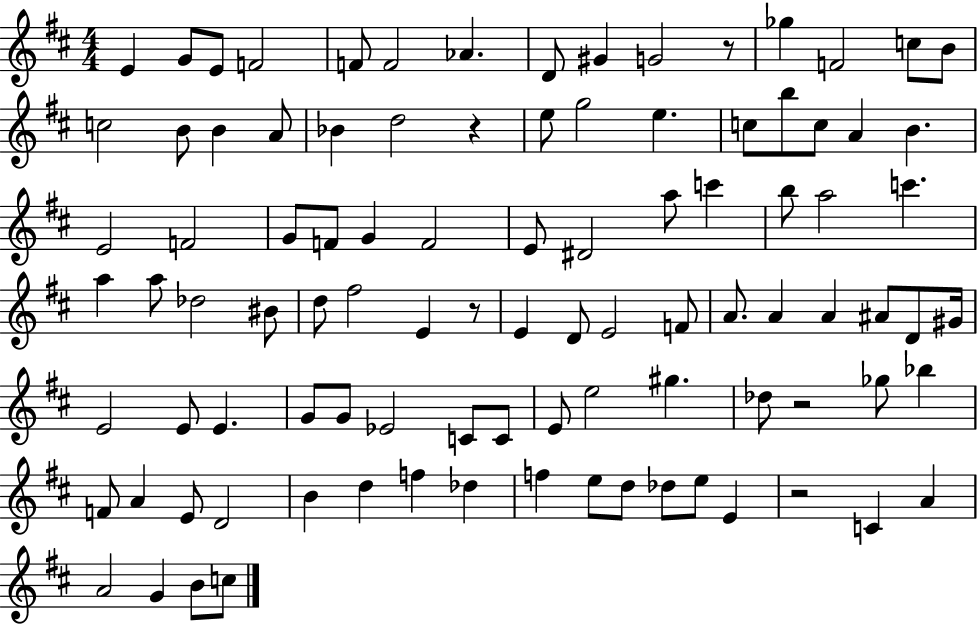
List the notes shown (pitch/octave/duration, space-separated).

E4/q G4/e E4/e F4/h F4/e F4/h Ab4/q. D4/e G#4/q G4/h R/e Gb5/q F4/h C5/e B4/e C5/h B4/e B4/q A4/e Bb4/q D5/h R/q E5/e G5/h E5/q. C5/e B5/e C5/e A4/q B4/q. E4/h F4/h G4/e F4/e G4/q F4/h E4/e D#4/h A5/e C6/q B5/e A5/h C6/q. A5/q A5/e Db5/h B#4/e D5/e F#5/h E4/q R/e E4/q D4/e E4/h F4/e A4/e. A4/q A4/q A#4/e D4/e G#4/s E4/h E4/e E4/q. G4/e G4/e Eb4/h C4/e C4/e E4/e E5/h G#5/q. Db5/e R/h Gb5/e Bb5/q F4/e A4/q E4/e D4/h B4/q D5/q F5/q Db5/q F5/q E5/e D5/e Db5/e E5/e E4/q R/h C4/q A4/q A4/h G4/q B4/e C5/e